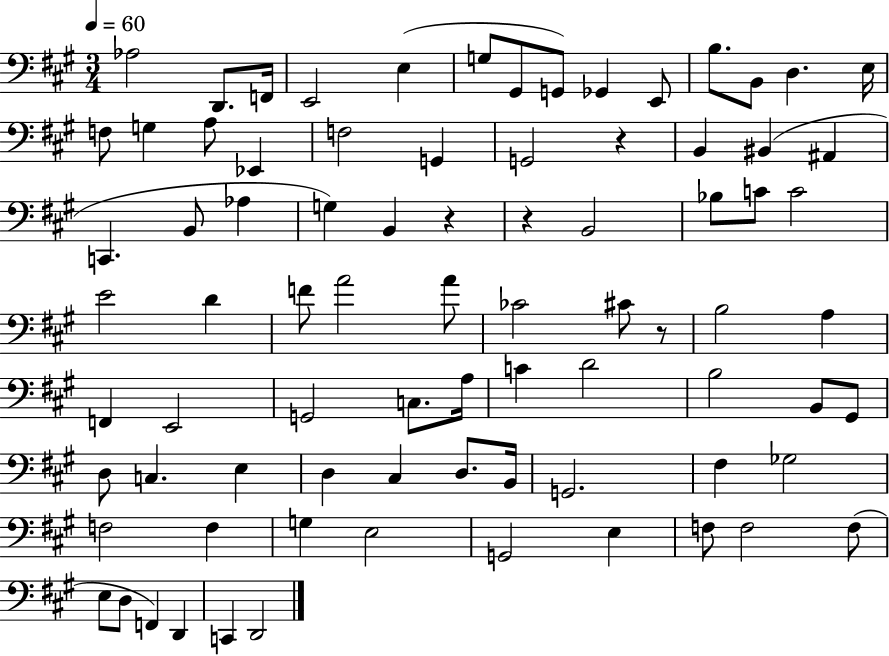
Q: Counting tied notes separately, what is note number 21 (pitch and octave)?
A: G2